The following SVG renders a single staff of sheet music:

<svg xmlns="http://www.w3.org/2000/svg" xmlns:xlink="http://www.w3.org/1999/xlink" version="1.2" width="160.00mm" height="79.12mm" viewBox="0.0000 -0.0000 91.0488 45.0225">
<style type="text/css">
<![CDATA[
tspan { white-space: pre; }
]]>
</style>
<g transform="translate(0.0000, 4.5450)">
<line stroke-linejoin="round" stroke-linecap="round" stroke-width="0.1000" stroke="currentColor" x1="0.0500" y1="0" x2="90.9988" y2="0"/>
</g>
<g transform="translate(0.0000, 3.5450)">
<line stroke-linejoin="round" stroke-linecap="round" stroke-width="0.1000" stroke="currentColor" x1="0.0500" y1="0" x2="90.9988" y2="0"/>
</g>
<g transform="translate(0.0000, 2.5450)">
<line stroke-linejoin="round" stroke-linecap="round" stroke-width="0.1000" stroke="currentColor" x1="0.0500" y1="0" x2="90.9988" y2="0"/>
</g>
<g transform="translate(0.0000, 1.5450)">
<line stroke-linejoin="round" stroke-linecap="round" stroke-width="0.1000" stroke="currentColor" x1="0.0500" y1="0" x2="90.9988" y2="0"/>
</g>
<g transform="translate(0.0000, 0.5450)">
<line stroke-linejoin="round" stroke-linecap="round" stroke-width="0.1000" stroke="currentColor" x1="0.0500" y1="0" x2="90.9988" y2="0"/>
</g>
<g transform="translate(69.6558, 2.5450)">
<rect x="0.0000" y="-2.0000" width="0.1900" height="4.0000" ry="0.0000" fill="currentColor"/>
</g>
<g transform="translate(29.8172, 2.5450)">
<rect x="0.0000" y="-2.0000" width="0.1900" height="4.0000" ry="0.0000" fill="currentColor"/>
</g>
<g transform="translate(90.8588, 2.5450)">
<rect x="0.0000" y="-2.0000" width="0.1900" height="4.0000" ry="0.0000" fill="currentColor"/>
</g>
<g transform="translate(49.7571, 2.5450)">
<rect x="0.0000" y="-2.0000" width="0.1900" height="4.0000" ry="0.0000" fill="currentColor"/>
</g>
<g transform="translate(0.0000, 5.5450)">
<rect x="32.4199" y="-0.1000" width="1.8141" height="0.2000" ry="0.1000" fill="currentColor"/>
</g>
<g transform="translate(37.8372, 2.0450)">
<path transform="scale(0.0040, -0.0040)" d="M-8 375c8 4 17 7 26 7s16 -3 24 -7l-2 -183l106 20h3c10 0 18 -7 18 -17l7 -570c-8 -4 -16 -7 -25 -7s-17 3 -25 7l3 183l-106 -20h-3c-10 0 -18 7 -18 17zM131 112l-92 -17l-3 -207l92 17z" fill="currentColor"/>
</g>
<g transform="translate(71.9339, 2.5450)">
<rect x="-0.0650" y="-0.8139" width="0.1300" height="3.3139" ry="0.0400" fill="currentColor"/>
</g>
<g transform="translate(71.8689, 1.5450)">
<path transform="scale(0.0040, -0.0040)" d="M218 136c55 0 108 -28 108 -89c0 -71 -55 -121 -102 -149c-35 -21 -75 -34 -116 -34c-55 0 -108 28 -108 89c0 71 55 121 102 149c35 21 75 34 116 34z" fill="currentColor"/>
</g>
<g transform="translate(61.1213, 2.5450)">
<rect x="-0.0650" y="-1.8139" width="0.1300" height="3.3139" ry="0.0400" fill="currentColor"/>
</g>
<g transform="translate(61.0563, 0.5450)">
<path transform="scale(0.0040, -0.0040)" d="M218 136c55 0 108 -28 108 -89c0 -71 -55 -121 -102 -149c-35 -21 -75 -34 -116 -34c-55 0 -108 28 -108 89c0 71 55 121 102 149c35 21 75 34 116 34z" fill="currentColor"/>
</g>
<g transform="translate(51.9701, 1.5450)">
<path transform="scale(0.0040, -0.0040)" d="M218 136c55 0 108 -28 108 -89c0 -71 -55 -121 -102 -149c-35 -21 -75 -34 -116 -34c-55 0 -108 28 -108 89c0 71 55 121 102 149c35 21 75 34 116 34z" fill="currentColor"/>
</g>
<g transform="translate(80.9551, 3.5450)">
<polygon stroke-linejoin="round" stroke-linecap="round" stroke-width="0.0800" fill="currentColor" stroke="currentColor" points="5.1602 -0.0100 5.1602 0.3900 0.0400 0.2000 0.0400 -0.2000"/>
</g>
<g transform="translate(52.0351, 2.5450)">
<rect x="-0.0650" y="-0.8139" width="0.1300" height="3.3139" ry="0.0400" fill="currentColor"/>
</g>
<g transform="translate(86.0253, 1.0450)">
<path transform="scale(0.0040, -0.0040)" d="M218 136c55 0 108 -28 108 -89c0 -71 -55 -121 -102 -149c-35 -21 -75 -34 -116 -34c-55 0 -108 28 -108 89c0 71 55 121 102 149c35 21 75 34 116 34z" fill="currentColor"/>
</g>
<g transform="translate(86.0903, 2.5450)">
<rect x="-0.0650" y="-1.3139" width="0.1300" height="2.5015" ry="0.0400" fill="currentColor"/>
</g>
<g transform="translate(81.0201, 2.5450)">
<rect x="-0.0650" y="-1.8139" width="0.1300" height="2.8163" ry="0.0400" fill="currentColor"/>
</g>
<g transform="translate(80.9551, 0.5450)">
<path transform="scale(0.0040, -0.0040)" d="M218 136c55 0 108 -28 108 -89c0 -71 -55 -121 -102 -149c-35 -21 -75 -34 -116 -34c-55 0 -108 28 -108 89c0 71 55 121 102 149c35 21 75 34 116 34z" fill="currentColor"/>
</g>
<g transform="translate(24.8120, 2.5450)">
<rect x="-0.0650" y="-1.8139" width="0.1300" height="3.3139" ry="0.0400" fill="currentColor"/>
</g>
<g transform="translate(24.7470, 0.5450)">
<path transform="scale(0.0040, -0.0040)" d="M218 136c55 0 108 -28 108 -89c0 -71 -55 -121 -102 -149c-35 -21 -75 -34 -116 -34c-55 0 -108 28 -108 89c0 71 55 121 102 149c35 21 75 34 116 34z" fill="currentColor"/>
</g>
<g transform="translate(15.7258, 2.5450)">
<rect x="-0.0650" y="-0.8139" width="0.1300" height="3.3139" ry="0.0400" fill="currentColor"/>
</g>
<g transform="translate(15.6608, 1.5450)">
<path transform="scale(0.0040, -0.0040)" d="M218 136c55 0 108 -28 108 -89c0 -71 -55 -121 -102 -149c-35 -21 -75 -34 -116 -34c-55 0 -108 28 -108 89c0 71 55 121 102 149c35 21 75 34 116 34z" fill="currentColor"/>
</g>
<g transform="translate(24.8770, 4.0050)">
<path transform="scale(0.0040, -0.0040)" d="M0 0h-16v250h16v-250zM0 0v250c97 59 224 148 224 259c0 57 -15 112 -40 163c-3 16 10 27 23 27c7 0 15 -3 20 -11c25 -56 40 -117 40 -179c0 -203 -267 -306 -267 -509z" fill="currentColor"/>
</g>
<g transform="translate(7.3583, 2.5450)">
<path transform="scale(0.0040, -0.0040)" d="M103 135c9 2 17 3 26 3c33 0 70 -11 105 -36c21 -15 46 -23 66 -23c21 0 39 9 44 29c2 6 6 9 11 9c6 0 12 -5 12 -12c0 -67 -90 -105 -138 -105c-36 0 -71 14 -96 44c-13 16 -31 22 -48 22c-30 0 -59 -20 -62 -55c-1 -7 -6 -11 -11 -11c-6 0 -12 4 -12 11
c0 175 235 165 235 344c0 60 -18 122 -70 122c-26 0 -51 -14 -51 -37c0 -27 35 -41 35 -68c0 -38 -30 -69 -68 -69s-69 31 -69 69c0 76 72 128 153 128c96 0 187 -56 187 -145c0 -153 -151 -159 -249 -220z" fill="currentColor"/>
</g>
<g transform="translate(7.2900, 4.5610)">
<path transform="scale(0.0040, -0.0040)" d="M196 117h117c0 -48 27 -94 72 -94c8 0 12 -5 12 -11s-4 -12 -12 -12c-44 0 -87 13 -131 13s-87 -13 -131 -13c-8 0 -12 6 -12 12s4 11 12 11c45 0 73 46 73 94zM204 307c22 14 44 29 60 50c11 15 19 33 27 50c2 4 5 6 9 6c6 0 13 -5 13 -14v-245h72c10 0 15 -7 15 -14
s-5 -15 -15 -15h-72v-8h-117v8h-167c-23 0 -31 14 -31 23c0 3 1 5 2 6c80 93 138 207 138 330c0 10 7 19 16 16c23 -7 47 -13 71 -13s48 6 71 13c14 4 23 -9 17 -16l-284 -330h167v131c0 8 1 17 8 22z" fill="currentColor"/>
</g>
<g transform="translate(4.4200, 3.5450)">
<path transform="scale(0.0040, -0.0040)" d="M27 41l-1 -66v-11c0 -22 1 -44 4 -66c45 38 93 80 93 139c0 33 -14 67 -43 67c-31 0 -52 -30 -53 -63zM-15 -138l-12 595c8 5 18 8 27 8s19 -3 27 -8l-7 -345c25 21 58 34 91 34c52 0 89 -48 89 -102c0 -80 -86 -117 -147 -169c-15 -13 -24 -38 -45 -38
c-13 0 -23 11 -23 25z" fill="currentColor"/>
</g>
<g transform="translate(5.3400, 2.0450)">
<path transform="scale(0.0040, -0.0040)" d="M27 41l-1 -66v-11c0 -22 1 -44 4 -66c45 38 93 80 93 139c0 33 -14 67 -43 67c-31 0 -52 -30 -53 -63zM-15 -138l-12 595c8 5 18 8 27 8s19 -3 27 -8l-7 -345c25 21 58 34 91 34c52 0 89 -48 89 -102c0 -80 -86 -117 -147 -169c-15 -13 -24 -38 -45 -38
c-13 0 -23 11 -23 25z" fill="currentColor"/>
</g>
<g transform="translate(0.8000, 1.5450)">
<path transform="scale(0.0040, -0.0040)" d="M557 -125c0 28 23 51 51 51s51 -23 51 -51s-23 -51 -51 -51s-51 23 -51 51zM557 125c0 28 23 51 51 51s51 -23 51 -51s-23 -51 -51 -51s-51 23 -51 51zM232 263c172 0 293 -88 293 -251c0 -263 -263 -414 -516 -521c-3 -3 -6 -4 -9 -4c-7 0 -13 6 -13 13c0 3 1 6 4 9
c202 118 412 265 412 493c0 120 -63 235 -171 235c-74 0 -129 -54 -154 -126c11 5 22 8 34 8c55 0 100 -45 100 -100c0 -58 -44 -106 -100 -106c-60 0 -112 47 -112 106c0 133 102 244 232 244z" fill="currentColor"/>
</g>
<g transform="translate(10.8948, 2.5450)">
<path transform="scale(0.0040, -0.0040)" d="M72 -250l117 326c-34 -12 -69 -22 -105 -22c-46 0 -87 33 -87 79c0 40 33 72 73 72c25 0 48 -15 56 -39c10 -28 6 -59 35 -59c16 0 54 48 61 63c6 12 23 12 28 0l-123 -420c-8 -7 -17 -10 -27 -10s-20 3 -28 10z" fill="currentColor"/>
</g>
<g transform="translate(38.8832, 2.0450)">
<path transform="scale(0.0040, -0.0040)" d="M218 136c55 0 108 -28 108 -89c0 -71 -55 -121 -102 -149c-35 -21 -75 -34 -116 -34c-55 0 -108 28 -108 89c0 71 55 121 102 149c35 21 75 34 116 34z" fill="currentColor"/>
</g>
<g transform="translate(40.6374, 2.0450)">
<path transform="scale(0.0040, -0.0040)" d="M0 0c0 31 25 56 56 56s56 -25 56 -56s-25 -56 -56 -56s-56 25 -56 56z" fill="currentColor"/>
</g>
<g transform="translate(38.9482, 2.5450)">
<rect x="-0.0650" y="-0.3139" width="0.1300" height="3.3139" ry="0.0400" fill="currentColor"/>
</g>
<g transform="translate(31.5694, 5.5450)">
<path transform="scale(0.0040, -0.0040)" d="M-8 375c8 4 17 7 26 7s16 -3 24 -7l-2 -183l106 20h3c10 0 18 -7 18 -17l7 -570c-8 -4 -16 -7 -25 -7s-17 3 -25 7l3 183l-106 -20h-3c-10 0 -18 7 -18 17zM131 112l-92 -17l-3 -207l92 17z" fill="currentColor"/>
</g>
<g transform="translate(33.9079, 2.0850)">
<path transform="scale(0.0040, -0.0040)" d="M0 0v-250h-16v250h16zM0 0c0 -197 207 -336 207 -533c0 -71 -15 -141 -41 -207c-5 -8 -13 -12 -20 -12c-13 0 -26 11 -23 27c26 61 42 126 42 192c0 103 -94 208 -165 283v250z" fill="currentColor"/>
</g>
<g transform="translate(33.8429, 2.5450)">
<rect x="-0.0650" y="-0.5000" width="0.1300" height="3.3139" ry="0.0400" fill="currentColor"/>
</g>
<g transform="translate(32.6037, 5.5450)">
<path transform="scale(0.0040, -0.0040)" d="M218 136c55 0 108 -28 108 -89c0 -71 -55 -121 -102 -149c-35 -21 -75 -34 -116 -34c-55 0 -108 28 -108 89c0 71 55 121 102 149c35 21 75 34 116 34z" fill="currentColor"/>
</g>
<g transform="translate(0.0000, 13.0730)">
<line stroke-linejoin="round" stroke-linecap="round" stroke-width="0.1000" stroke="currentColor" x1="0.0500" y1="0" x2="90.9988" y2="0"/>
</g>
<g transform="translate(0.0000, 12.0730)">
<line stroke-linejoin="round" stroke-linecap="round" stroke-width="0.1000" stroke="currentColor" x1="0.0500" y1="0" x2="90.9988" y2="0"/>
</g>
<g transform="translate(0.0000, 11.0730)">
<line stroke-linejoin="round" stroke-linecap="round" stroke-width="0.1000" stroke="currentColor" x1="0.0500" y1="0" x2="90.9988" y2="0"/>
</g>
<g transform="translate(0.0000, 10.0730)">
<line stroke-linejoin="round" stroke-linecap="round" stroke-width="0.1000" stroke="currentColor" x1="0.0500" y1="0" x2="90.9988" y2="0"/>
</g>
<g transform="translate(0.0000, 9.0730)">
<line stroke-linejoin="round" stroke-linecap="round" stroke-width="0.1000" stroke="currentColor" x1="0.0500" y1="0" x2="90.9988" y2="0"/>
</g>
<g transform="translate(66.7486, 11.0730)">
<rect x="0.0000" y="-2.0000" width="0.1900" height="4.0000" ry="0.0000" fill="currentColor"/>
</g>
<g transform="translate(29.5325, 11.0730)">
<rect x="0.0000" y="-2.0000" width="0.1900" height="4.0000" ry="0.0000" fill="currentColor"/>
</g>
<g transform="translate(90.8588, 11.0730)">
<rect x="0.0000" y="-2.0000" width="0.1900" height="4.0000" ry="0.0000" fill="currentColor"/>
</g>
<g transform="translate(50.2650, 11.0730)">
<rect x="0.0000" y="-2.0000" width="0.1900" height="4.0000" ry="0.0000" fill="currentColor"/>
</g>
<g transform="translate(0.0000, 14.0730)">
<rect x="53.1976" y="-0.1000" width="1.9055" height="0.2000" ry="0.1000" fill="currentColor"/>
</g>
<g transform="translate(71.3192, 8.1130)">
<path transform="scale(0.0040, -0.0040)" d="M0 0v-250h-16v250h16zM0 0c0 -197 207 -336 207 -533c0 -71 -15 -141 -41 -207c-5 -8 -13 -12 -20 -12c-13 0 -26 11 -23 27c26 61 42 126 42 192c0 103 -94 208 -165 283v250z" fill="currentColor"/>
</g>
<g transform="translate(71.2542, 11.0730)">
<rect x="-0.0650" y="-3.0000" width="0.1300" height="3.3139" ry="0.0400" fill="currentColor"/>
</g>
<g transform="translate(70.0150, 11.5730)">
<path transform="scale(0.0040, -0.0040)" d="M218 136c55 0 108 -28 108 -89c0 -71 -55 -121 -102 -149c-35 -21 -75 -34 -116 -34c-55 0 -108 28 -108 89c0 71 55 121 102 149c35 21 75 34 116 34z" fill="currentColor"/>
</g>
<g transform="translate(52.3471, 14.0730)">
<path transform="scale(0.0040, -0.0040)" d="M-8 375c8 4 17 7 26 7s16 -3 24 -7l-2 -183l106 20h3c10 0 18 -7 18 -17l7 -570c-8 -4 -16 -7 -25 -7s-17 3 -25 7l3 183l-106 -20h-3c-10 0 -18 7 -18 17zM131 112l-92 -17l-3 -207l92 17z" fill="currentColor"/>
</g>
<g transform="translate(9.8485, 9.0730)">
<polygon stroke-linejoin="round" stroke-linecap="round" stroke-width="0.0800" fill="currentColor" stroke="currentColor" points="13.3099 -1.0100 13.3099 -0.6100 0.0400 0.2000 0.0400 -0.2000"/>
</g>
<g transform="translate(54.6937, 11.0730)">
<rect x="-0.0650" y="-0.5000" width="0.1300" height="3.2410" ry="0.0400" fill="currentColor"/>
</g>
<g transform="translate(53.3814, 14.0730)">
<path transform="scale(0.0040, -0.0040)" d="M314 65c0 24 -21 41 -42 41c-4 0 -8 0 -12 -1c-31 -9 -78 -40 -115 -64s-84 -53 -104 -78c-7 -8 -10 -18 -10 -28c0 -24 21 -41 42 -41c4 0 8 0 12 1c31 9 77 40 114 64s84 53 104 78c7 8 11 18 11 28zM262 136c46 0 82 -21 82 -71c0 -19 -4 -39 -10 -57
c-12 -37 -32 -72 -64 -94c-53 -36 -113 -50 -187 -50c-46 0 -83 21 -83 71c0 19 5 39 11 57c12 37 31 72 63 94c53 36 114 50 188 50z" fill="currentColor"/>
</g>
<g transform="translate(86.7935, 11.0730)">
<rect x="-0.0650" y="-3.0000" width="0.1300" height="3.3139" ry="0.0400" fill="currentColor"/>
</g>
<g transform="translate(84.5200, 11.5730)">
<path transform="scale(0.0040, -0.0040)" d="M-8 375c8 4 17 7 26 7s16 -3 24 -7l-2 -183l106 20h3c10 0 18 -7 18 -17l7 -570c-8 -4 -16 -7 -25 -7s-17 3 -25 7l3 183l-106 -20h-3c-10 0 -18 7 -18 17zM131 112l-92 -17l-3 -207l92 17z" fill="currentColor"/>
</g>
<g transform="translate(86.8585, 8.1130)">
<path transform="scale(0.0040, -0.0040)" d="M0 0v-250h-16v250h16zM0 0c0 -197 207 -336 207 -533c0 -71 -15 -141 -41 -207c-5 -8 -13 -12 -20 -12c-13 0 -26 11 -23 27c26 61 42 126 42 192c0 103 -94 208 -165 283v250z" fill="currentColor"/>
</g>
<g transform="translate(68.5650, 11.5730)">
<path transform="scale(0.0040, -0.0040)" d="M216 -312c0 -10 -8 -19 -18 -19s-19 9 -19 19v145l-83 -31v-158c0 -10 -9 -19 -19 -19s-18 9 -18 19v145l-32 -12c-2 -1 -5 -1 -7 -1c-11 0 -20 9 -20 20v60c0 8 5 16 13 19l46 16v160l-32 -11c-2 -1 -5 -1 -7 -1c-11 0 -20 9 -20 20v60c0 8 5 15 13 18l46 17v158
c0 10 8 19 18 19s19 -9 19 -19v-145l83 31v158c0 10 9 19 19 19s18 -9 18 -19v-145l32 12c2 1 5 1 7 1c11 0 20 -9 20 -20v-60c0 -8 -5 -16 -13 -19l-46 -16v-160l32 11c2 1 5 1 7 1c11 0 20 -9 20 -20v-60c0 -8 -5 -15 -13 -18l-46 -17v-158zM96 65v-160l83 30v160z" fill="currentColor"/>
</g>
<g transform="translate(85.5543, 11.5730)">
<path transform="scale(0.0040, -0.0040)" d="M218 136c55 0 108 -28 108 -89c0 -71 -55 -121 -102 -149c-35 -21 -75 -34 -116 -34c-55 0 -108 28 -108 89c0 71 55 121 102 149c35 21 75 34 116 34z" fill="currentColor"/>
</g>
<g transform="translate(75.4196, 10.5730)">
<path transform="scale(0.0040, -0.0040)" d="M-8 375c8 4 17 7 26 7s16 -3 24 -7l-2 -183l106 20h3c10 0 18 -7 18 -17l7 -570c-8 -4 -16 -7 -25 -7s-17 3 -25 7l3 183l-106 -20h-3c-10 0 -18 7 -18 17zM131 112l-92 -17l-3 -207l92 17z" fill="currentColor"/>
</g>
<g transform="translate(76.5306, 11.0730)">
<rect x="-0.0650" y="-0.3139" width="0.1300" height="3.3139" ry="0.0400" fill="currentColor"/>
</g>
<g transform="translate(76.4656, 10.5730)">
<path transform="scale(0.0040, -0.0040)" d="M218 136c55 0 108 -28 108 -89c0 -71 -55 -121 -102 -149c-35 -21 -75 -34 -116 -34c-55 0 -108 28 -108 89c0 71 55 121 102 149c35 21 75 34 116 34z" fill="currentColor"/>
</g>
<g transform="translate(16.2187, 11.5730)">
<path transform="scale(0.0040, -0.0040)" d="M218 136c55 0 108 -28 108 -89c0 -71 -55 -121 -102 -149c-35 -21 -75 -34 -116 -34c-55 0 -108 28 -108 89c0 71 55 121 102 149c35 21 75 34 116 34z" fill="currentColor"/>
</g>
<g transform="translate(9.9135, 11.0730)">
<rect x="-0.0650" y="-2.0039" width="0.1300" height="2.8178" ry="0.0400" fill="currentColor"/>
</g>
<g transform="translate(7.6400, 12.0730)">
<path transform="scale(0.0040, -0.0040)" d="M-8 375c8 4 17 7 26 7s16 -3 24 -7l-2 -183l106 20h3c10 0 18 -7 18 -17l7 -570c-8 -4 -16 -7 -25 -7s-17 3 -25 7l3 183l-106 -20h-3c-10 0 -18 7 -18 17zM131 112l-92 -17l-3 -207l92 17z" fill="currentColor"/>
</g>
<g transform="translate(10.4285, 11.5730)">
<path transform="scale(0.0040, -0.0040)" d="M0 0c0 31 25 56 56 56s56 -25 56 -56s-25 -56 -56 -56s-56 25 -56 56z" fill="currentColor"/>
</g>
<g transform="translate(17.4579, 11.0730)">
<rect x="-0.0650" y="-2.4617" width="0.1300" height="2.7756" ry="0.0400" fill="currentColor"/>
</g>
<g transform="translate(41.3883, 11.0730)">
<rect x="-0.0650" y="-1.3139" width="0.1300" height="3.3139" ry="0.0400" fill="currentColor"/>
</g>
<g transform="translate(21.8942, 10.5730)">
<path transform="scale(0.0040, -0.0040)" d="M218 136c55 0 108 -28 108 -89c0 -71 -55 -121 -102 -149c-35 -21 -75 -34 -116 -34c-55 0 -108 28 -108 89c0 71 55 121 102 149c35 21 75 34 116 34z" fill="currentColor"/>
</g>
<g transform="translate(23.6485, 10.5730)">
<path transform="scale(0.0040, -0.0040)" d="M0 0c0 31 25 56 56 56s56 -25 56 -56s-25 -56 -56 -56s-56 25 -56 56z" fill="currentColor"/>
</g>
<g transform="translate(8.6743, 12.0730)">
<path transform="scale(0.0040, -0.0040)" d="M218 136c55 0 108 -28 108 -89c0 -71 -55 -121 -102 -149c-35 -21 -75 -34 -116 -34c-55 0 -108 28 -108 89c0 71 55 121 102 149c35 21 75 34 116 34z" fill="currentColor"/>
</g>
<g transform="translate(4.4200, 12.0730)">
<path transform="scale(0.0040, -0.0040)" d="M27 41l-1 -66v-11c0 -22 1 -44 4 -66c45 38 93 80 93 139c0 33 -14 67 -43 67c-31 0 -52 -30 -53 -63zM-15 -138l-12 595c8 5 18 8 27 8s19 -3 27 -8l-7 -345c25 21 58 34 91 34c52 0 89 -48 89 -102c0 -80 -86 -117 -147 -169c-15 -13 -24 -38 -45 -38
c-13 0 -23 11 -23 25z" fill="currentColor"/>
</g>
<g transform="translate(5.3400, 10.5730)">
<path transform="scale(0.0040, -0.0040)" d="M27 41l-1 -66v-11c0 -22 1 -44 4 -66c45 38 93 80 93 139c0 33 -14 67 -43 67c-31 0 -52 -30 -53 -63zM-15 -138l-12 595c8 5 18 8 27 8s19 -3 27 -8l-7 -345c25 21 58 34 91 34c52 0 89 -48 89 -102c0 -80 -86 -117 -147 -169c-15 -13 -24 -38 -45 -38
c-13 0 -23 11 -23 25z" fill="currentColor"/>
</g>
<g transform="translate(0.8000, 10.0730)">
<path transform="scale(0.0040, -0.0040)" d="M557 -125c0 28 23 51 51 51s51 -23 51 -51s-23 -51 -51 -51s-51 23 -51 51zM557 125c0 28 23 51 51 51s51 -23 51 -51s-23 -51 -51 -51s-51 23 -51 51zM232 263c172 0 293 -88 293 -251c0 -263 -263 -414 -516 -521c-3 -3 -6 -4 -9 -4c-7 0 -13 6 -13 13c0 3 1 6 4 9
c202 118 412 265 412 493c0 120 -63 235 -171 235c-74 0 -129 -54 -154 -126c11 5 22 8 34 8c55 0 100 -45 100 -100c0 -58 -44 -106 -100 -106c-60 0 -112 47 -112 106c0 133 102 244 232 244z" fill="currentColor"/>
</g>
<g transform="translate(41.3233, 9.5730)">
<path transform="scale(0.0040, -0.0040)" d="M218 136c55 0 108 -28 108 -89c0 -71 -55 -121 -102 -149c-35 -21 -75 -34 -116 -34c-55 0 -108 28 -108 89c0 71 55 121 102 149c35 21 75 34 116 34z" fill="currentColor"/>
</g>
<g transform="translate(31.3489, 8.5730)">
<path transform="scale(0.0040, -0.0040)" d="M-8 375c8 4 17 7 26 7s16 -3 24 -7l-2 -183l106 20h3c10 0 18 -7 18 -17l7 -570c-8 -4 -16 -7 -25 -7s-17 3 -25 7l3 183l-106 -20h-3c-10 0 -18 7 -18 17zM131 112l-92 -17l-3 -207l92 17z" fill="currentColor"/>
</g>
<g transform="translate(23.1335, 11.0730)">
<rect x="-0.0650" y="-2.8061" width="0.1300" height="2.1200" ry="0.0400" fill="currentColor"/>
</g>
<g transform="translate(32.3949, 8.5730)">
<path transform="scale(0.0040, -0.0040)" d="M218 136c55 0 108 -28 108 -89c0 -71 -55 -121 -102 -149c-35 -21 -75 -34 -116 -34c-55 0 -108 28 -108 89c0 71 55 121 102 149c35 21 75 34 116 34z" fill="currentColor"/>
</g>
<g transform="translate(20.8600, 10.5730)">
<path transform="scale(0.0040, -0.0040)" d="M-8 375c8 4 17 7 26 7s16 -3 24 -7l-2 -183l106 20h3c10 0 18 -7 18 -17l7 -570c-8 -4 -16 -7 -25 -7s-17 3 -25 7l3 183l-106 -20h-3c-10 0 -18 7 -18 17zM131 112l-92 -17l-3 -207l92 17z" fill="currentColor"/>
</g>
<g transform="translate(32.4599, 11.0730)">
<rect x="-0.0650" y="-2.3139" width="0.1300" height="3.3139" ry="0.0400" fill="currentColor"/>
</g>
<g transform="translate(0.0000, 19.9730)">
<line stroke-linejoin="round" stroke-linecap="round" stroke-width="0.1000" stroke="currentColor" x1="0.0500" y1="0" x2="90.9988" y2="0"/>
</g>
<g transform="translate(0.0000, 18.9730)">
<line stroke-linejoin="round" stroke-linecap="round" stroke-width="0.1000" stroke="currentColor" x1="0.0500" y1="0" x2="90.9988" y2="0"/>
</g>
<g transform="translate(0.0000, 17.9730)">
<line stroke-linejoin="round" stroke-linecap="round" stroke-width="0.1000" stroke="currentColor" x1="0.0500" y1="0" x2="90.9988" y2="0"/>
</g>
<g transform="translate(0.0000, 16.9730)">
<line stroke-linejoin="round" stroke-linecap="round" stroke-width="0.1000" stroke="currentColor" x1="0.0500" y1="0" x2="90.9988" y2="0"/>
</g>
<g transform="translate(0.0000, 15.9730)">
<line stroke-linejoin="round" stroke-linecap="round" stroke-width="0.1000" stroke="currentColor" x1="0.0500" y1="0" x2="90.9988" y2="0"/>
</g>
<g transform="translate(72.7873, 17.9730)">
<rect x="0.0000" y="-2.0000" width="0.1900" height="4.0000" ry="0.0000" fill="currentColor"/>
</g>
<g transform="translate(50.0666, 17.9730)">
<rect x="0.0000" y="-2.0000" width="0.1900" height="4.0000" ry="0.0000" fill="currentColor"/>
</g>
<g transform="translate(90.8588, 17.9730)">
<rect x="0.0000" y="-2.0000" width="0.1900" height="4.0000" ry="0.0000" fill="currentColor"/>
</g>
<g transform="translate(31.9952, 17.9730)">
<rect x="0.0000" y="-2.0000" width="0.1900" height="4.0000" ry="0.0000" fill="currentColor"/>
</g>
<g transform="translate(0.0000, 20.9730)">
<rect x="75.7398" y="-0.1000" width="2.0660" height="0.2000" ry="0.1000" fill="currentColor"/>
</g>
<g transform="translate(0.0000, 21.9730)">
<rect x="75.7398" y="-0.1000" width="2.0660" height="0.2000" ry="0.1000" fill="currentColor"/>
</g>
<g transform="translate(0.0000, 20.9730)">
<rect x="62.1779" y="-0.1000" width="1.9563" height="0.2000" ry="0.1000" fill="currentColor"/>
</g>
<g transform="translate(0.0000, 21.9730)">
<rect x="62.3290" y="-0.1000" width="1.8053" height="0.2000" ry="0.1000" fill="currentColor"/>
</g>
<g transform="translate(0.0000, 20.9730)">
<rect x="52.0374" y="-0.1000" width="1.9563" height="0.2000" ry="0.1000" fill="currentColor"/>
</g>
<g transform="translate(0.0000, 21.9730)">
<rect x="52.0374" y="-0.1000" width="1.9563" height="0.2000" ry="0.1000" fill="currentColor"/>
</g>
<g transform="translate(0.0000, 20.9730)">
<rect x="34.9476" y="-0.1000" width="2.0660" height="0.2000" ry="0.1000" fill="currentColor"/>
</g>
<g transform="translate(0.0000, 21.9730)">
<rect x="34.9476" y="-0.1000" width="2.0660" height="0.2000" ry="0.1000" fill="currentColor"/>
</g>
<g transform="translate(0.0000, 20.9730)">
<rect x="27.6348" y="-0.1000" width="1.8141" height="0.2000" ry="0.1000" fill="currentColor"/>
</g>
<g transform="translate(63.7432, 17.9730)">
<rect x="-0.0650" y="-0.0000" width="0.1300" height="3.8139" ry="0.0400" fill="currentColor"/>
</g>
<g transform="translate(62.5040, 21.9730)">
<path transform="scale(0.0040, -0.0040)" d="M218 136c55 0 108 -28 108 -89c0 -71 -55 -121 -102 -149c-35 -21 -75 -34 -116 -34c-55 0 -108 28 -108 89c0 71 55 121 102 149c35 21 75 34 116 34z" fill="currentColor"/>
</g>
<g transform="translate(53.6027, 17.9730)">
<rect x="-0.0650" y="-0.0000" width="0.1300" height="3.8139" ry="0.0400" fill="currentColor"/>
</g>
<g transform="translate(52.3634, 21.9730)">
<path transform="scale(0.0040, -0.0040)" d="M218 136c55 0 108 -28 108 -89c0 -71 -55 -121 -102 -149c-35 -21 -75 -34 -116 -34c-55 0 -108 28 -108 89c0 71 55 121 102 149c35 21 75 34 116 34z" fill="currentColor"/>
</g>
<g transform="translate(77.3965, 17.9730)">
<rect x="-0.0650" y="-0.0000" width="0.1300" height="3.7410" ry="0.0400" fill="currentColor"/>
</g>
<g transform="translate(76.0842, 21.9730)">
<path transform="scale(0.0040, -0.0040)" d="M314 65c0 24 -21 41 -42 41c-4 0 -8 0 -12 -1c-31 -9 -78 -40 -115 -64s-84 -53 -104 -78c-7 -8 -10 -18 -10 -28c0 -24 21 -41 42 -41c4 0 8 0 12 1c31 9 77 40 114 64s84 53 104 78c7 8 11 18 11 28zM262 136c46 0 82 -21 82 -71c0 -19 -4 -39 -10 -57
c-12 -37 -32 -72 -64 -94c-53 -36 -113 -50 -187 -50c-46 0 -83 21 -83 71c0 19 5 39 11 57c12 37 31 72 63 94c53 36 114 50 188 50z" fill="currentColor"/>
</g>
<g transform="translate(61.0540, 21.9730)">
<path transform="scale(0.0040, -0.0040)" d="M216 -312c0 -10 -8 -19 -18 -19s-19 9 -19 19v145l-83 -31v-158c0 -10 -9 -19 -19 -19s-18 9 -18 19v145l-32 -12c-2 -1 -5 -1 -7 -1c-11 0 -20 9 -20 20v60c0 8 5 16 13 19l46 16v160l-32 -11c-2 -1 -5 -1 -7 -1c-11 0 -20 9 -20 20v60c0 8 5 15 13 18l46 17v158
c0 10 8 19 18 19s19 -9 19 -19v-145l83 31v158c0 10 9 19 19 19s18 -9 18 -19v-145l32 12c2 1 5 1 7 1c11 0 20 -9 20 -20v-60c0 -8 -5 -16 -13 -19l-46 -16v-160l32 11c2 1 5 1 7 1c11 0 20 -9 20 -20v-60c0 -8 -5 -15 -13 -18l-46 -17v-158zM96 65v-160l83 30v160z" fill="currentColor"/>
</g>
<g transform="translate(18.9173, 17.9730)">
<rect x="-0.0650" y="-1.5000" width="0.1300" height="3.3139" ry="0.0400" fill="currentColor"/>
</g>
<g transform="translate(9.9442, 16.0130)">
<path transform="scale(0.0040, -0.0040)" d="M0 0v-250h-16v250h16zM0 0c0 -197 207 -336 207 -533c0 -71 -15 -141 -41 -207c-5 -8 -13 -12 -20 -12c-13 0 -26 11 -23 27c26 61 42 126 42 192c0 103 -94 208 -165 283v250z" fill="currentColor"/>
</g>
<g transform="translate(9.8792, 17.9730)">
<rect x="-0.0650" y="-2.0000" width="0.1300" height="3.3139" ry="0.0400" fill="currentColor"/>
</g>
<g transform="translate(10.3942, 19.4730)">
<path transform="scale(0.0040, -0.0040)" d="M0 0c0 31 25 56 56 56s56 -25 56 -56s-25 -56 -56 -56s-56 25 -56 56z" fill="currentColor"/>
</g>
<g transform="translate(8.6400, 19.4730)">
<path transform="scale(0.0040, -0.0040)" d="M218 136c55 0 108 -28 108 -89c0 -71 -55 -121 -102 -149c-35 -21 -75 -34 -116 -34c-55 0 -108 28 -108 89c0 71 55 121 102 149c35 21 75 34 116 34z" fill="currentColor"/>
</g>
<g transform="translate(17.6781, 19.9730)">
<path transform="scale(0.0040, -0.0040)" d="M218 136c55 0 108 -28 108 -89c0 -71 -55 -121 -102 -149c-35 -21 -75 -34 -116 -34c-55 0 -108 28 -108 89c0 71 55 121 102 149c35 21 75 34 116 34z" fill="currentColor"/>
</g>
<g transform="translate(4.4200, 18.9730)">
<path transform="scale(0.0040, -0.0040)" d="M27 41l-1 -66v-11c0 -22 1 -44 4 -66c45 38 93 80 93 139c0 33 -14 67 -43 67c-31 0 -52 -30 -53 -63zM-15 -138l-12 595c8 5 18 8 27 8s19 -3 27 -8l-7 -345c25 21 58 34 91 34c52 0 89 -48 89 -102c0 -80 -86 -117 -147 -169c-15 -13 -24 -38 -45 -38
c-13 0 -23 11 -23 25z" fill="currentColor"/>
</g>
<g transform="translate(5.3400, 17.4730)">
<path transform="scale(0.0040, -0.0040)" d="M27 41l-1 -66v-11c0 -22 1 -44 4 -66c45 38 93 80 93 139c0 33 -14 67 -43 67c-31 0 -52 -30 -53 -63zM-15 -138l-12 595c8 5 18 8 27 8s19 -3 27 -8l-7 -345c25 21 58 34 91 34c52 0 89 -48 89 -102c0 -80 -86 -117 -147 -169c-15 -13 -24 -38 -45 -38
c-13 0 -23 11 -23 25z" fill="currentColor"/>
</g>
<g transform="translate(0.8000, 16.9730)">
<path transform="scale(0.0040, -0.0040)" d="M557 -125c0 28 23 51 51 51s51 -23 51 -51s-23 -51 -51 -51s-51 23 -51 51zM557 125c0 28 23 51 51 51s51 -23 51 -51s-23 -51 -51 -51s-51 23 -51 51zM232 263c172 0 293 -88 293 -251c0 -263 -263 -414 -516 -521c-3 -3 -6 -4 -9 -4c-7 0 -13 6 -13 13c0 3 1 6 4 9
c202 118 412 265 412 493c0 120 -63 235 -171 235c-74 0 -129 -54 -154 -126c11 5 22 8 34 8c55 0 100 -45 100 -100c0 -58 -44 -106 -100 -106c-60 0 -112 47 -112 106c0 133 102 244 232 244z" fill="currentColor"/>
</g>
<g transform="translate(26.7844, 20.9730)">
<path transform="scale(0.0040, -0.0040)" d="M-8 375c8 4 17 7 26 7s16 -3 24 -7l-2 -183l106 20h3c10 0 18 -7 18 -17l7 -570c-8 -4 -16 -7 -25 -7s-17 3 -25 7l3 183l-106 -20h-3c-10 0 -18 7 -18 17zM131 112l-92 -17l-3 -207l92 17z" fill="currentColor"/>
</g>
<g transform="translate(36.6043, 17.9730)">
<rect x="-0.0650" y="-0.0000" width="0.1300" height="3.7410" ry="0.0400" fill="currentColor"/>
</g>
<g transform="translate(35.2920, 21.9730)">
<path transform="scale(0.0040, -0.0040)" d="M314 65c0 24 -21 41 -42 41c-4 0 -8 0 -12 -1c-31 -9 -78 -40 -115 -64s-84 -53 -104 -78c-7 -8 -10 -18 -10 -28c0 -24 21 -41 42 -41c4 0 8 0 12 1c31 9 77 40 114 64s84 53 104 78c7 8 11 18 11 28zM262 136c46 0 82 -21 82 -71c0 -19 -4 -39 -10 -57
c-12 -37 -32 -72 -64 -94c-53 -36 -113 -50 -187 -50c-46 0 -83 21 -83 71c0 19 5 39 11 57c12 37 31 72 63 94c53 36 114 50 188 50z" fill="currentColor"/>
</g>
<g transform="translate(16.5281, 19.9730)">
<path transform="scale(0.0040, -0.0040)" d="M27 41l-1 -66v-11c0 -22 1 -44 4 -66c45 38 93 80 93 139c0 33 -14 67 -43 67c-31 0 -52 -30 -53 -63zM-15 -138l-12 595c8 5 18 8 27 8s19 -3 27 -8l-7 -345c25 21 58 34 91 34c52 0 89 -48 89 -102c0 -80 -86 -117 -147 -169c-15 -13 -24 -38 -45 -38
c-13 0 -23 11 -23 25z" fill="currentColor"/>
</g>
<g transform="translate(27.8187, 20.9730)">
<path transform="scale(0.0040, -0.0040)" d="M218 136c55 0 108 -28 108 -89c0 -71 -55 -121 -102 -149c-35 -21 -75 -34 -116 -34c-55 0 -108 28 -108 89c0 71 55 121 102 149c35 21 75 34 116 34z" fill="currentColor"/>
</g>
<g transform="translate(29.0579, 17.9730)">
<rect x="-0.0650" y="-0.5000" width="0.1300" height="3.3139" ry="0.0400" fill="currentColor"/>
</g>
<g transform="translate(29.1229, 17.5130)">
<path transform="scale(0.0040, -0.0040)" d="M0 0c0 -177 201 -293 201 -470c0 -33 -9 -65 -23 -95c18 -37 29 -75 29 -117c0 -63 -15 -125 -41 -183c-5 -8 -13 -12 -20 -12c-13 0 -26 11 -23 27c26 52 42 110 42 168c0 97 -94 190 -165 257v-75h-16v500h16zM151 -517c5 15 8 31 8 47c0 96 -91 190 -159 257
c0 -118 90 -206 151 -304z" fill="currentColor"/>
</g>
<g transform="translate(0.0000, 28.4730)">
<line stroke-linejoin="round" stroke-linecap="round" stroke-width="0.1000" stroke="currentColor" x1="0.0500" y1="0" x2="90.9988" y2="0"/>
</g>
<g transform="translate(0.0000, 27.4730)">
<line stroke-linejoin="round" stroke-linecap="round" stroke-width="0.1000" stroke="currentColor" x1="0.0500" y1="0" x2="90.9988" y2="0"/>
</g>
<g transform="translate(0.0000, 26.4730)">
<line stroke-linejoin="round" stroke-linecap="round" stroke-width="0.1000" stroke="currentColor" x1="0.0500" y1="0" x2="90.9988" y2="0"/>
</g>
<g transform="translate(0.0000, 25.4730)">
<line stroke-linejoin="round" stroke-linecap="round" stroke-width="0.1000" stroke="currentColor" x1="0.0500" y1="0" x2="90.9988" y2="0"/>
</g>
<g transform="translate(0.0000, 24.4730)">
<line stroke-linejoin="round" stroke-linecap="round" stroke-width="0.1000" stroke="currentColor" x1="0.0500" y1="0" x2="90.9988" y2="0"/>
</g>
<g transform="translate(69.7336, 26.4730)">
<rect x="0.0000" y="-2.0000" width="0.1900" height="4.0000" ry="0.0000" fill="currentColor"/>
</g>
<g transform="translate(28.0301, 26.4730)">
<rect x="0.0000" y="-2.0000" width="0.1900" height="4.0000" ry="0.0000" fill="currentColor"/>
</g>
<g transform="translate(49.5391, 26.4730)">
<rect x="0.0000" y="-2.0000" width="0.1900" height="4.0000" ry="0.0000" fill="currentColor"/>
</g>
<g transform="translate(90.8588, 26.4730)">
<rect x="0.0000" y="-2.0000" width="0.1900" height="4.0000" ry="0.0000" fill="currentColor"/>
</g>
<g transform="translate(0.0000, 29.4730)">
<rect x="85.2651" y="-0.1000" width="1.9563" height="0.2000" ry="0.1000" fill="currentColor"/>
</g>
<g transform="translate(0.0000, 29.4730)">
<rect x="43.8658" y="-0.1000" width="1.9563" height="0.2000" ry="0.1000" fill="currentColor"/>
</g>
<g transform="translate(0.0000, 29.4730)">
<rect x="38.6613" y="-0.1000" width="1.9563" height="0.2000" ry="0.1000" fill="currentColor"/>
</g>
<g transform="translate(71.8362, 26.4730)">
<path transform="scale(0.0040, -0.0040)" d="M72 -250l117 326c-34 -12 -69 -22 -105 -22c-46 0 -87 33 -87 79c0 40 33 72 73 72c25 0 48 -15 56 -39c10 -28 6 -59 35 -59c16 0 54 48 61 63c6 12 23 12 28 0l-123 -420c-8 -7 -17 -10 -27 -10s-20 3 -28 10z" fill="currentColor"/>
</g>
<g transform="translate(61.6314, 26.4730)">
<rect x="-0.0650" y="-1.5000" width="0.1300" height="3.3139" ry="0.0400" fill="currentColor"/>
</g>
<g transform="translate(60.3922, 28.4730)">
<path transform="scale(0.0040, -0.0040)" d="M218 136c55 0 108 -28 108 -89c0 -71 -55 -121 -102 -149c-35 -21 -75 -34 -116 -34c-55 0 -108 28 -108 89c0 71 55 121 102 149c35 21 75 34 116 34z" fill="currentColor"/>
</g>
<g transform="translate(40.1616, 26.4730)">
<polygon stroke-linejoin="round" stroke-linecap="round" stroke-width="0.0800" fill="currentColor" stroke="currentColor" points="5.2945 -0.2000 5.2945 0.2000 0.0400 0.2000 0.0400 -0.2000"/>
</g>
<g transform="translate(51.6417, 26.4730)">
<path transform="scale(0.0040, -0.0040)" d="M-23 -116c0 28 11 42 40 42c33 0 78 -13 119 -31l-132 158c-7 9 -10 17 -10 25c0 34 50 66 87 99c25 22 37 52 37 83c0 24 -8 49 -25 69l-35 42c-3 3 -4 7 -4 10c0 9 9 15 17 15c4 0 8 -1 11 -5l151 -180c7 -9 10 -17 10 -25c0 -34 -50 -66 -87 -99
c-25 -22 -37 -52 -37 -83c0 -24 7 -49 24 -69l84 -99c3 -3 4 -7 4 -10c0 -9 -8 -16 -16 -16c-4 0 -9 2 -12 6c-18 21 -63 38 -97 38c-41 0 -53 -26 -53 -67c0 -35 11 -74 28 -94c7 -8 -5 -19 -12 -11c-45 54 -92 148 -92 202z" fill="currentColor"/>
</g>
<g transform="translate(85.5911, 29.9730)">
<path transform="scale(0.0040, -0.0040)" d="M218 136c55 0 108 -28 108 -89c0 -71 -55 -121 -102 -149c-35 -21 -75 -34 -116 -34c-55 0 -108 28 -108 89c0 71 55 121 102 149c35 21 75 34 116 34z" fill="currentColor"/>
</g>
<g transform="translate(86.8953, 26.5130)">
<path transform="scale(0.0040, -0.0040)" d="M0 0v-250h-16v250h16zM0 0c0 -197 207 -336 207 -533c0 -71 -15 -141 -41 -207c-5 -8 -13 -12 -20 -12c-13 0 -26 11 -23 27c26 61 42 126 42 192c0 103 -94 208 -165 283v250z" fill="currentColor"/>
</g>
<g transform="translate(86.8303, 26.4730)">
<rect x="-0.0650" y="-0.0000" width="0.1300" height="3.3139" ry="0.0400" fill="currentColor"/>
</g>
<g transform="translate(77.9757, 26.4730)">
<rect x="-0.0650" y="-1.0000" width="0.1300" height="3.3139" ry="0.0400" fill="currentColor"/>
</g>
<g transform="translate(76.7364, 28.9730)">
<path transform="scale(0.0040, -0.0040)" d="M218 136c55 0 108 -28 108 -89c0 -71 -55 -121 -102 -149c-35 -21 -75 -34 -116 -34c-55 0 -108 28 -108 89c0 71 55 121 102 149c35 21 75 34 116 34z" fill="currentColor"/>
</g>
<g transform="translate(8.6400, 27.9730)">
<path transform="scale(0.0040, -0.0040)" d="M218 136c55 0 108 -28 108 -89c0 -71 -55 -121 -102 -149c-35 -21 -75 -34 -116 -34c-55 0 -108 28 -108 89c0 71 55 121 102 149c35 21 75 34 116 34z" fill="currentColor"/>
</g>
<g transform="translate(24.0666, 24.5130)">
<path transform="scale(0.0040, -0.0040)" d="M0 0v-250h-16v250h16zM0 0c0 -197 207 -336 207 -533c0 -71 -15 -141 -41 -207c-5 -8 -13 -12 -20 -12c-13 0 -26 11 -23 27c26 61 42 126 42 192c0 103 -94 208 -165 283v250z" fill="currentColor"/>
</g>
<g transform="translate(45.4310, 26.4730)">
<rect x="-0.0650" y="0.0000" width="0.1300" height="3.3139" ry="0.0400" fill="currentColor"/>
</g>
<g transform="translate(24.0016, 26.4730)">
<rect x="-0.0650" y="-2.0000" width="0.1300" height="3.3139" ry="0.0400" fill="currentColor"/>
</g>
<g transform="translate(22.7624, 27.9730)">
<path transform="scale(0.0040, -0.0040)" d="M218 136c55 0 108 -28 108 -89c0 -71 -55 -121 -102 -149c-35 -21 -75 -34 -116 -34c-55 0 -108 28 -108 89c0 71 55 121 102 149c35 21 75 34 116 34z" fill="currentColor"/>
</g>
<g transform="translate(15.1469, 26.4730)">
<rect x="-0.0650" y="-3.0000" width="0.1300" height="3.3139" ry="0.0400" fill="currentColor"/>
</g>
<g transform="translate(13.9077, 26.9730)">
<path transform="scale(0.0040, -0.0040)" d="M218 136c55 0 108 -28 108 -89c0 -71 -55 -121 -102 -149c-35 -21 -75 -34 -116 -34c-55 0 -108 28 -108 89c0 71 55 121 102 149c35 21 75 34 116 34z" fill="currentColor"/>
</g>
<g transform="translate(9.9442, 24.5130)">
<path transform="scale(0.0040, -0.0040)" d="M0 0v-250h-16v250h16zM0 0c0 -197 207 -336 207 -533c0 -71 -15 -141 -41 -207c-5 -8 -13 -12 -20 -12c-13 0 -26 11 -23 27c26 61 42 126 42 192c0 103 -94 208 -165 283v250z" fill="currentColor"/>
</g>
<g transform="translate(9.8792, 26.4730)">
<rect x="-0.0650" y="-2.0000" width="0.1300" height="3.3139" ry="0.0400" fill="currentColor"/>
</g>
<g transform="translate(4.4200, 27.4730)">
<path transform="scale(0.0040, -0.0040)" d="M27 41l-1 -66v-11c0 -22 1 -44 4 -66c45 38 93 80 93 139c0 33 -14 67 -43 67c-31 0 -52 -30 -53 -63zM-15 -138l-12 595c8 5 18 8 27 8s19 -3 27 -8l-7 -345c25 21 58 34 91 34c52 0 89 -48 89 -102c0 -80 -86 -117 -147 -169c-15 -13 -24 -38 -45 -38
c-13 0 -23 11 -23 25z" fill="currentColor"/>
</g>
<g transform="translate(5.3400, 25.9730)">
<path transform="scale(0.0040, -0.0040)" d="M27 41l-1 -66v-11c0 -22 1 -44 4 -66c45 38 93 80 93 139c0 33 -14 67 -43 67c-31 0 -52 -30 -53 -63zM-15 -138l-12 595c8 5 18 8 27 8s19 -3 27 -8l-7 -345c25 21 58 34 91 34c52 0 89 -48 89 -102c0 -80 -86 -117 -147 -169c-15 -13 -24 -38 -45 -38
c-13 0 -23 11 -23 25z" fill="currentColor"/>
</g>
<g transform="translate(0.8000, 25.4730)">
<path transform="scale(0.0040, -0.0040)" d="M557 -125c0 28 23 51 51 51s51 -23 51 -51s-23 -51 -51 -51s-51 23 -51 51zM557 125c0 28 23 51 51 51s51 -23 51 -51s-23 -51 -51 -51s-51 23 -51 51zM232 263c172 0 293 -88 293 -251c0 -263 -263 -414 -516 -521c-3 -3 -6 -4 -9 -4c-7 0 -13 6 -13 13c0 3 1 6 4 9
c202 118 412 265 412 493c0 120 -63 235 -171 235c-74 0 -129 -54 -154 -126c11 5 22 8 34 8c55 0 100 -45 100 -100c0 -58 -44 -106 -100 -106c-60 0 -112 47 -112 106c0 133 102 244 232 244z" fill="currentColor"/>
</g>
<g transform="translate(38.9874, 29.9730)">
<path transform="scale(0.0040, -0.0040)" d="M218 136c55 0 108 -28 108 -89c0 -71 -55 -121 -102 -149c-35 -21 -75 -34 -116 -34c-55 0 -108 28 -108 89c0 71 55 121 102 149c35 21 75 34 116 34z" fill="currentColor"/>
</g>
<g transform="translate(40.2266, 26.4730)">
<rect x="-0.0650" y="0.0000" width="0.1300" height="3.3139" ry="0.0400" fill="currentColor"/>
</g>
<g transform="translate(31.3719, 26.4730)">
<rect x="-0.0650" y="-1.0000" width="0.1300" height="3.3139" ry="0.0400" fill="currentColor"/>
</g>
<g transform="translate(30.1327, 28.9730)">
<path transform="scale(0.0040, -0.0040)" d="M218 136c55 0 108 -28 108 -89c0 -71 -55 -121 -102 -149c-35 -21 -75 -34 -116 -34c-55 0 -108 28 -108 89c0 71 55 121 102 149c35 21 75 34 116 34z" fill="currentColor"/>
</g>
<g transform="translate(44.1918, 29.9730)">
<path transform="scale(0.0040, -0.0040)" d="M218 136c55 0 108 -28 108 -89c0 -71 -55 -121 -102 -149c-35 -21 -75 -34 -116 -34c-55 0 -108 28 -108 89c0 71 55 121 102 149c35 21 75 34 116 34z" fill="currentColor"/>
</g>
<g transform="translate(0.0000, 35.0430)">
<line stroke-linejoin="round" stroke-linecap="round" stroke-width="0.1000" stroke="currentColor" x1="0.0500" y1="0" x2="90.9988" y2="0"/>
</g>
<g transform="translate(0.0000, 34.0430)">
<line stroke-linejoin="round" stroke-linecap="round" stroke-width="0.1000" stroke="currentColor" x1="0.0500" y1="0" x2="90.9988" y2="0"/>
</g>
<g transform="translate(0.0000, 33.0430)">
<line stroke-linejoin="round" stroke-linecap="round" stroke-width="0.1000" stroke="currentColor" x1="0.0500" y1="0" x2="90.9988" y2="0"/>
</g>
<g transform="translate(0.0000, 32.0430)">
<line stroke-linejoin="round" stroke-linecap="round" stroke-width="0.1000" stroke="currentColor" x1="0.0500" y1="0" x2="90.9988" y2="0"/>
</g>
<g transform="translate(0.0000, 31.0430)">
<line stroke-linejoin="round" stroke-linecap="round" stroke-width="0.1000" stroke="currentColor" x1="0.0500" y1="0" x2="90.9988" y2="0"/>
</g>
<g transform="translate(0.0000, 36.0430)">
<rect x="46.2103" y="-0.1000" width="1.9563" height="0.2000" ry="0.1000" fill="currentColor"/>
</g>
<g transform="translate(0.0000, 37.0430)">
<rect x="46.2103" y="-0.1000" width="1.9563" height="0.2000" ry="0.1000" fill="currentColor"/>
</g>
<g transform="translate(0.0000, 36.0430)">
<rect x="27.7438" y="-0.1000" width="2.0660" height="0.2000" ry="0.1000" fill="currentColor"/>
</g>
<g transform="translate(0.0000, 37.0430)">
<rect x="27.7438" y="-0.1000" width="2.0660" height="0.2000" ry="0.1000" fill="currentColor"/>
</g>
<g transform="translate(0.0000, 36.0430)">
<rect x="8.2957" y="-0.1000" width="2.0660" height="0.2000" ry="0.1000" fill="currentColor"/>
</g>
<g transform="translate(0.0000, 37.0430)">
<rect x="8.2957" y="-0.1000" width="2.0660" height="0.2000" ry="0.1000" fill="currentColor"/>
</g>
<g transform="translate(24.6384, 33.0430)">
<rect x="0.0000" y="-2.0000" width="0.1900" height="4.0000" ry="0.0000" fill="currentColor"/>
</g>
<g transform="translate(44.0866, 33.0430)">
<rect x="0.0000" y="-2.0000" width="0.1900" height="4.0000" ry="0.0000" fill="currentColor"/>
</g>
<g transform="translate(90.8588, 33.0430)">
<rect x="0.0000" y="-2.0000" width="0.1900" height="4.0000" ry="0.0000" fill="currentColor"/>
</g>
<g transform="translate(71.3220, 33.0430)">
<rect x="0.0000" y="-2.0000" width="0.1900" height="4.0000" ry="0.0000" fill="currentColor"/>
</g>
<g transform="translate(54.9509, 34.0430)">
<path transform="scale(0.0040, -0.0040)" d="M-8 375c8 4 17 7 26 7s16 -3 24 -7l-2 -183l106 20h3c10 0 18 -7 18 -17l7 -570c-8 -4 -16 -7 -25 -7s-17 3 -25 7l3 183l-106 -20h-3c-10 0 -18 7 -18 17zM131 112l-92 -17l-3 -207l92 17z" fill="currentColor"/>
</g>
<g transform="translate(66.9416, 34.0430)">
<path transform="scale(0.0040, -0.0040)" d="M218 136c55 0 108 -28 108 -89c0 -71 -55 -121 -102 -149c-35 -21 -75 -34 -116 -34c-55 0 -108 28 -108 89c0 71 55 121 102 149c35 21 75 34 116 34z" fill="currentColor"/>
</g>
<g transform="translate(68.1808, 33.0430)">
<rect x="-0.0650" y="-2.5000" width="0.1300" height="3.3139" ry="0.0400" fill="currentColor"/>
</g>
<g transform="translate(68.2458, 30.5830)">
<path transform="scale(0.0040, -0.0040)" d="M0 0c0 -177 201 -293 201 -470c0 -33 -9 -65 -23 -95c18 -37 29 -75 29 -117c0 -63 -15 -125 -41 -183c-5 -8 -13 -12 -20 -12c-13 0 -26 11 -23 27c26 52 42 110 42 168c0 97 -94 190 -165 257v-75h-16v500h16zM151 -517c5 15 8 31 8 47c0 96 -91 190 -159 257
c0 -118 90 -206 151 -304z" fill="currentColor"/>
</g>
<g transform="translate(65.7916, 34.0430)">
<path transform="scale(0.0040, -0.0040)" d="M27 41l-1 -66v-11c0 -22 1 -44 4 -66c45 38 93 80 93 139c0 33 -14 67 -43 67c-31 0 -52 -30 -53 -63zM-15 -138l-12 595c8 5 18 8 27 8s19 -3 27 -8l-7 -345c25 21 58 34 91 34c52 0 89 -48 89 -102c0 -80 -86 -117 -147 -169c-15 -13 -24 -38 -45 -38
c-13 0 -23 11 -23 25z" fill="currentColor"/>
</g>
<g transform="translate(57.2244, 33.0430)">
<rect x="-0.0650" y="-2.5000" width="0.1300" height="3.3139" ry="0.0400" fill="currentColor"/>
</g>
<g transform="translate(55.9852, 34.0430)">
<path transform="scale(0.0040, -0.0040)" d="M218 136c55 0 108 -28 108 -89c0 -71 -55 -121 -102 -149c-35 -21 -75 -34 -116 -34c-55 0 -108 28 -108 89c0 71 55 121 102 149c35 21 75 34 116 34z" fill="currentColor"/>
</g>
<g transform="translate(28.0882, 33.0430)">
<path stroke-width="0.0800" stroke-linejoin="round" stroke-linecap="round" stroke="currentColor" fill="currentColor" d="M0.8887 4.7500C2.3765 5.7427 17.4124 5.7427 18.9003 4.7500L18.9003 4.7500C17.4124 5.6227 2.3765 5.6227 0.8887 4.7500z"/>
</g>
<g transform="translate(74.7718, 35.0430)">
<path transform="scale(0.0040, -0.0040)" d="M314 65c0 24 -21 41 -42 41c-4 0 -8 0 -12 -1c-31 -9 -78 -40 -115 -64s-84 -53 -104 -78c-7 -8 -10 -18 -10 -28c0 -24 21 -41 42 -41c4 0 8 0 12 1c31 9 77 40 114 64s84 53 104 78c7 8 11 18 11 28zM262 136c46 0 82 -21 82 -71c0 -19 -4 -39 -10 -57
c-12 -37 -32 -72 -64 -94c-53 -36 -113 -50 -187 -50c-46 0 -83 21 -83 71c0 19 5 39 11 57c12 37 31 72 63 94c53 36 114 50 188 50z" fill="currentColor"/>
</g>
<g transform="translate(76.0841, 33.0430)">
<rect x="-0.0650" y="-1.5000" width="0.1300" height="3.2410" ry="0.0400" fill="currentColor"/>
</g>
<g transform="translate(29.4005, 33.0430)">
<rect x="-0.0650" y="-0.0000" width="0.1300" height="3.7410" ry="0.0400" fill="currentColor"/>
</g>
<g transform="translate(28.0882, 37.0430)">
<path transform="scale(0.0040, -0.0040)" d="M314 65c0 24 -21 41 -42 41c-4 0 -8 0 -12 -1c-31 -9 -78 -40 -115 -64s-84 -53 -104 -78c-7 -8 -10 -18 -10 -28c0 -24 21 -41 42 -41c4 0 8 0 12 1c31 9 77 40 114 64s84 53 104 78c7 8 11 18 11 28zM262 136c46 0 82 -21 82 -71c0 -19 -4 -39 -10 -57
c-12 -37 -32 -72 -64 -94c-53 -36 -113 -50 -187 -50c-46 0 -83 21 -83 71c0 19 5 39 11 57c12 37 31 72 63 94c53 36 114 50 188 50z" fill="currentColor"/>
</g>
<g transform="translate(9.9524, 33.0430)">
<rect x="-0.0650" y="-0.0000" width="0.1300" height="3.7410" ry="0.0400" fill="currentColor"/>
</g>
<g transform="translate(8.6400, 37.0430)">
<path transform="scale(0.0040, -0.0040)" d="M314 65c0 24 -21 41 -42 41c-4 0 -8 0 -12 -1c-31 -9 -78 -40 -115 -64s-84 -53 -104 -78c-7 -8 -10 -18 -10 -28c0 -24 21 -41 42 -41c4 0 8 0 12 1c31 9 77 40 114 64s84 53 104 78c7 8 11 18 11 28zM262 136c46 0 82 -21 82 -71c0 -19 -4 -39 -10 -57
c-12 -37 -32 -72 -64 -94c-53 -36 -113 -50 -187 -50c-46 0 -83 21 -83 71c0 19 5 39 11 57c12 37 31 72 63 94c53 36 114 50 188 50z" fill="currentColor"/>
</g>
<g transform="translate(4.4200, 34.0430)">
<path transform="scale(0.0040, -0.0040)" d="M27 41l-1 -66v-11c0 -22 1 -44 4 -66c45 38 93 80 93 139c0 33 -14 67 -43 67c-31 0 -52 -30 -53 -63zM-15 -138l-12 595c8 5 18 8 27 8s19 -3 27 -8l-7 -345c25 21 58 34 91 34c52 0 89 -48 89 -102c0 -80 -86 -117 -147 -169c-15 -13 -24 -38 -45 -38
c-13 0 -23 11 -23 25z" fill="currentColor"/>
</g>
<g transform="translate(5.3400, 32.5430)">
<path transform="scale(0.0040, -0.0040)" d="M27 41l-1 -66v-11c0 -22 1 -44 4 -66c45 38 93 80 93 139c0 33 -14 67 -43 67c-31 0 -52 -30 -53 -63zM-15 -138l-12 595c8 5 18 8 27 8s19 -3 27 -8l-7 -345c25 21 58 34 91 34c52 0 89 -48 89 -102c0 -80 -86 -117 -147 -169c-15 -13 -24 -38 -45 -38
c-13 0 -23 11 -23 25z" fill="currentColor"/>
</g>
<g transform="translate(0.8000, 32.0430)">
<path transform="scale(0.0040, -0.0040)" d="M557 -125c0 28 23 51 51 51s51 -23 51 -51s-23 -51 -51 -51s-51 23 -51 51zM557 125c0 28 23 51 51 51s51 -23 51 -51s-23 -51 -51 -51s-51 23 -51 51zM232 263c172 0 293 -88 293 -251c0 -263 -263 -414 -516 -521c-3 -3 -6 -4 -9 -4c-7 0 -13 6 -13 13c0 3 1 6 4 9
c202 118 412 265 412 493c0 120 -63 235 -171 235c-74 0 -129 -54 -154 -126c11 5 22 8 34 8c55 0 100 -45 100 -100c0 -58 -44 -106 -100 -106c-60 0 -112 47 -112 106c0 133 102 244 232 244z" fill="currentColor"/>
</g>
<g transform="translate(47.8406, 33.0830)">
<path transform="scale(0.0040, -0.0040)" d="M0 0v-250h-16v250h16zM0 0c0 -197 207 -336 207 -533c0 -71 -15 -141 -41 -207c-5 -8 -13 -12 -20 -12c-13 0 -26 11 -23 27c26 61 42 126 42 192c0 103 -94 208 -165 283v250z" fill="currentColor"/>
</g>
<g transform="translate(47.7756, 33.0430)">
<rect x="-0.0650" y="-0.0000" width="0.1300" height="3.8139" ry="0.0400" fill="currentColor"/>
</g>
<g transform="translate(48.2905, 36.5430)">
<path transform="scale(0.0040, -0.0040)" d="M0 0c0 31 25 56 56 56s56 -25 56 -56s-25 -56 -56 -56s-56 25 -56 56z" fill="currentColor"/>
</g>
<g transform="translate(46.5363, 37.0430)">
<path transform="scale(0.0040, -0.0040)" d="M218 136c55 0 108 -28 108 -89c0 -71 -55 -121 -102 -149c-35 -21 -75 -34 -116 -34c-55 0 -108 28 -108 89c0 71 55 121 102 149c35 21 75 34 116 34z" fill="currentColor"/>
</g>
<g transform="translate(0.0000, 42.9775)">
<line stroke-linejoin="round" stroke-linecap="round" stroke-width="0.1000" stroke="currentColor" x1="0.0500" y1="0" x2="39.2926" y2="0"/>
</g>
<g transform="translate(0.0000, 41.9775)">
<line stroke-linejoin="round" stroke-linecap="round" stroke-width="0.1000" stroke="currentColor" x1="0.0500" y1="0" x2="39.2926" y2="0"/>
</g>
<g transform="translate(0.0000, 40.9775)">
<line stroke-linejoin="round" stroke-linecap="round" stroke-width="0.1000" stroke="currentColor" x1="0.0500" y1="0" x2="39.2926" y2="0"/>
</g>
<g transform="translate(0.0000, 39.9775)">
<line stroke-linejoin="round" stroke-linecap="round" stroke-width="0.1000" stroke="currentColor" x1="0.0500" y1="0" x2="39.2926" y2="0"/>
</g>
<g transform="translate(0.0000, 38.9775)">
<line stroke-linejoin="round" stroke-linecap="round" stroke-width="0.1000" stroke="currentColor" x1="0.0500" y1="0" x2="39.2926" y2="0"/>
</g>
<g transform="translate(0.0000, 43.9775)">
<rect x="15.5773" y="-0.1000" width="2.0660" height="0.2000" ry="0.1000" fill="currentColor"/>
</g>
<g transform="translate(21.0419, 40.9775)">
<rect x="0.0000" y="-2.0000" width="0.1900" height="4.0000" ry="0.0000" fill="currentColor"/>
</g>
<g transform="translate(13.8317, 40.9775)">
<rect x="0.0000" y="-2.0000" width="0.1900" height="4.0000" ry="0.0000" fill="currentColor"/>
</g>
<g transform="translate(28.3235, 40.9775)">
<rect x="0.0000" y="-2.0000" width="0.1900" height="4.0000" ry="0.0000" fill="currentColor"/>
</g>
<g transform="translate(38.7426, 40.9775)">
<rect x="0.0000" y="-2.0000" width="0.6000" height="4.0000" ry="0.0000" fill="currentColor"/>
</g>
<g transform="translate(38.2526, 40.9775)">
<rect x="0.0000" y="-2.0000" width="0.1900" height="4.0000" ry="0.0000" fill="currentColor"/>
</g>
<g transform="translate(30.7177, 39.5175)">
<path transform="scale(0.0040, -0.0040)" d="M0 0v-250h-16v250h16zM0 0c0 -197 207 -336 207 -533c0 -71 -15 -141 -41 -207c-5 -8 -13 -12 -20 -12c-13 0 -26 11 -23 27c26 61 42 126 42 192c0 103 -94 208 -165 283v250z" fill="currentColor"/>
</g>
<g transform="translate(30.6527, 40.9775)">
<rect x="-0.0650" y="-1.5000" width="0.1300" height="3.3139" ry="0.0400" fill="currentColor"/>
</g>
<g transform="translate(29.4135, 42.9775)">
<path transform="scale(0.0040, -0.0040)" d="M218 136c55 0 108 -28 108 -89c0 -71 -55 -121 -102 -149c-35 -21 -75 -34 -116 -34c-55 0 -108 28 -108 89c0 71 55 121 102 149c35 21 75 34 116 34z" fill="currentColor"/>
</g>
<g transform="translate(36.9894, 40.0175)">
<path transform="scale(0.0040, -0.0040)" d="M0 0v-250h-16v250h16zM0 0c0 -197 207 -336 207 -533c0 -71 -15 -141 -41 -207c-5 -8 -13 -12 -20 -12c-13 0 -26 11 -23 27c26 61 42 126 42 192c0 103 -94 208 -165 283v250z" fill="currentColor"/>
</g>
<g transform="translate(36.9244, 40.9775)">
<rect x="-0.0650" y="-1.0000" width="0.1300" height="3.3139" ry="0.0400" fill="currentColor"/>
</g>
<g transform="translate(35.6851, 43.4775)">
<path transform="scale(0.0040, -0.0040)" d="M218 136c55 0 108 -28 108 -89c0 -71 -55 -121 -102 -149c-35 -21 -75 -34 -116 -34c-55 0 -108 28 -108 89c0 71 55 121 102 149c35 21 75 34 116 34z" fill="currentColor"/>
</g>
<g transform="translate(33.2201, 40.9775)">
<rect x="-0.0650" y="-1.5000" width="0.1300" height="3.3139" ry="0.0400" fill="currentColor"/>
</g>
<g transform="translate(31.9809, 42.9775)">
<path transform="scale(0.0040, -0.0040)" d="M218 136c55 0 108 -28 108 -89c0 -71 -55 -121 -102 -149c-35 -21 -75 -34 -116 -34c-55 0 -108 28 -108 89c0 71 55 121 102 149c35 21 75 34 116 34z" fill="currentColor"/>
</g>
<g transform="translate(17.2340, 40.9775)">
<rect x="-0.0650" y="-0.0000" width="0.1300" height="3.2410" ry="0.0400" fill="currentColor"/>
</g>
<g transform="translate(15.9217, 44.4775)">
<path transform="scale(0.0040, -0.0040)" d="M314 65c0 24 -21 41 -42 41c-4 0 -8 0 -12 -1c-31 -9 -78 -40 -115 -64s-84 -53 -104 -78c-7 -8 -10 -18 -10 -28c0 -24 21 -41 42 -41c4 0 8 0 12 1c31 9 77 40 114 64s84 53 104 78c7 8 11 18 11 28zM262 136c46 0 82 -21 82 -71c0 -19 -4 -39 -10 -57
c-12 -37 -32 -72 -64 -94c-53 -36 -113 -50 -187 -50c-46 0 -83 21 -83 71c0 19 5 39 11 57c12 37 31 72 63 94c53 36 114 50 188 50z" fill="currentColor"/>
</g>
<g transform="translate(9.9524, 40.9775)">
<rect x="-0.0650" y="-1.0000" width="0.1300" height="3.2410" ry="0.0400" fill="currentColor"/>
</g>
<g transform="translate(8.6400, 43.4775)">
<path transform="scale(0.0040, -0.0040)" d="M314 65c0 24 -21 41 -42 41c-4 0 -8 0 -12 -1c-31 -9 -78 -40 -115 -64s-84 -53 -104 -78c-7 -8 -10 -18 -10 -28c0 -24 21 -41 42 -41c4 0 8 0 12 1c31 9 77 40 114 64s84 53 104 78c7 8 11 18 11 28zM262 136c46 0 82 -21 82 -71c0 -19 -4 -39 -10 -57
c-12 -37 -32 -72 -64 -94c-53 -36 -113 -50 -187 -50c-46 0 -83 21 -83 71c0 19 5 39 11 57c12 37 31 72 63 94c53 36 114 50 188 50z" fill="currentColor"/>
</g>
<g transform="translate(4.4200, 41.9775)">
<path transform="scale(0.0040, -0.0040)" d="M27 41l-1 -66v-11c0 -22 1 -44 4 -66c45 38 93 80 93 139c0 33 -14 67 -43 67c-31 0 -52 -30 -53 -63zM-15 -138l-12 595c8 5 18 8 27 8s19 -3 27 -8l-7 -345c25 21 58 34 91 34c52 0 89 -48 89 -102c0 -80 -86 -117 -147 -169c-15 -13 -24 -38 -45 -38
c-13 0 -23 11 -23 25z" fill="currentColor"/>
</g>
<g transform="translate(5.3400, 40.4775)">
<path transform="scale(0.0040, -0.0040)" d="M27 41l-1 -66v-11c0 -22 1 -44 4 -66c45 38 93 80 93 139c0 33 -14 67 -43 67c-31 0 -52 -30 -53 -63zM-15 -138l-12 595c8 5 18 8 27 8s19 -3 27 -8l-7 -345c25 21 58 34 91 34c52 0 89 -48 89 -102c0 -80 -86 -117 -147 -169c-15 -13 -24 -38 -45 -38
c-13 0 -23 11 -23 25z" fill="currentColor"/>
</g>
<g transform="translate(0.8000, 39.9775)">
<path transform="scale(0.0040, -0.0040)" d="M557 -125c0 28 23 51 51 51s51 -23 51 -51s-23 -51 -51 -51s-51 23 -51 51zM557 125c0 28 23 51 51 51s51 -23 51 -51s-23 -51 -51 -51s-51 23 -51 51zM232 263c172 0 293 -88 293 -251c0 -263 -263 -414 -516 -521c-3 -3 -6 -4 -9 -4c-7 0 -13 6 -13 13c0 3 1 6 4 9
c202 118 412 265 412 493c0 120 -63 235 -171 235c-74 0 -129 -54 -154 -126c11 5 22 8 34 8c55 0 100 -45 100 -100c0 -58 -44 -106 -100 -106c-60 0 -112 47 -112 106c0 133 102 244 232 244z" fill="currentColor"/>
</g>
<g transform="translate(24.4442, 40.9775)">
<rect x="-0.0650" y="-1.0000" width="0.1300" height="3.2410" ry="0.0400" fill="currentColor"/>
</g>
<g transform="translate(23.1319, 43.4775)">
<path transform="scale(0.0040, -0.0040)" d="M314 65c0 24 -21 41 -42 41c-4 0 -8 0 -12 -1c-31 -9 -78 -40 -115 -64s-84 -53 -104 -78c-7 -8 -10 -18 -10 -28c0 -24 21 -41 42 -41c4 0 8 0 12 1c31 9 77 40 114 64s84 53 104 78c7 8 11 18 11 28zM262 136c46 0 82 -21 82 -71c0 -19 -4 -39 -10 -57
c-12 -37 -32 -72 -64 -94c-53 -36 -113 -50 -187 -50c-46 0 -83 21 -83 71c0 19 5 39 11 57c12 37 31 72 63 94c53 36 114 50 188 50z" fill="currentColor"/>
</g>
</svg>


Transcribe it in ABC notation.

X:1
T:
M:2/4
L:1/8
K:Bb clef=bass
z F,2 A, | =E,, =E,3 | F,2 A,2 | F,2 A, G, |
=B,,3/2 C, =E,3/2 | =B,2 G,2 | =E,,4 | ^C, =E,2 =C, |
A,,3/2 _G,,2 =E,,/2 | C,,4 | C,,2 ^C,,2 | C,,4 |
A,, C,2 A,, | F,,2 D,, D,, | z2 G,,2 | z F,,2 D,, |
C,,4 | C,,4- | C,,3/2 =B,,2 _B,,/2 | G,,4 |
F,,4 | D,,4 | F,,4 | G,, G,,2 F,, |]